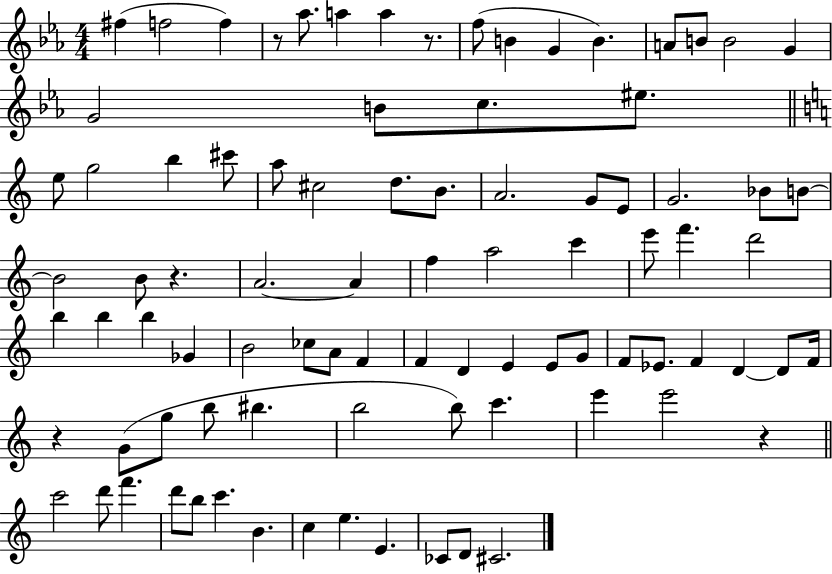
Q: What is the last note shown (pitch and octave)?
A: C#4